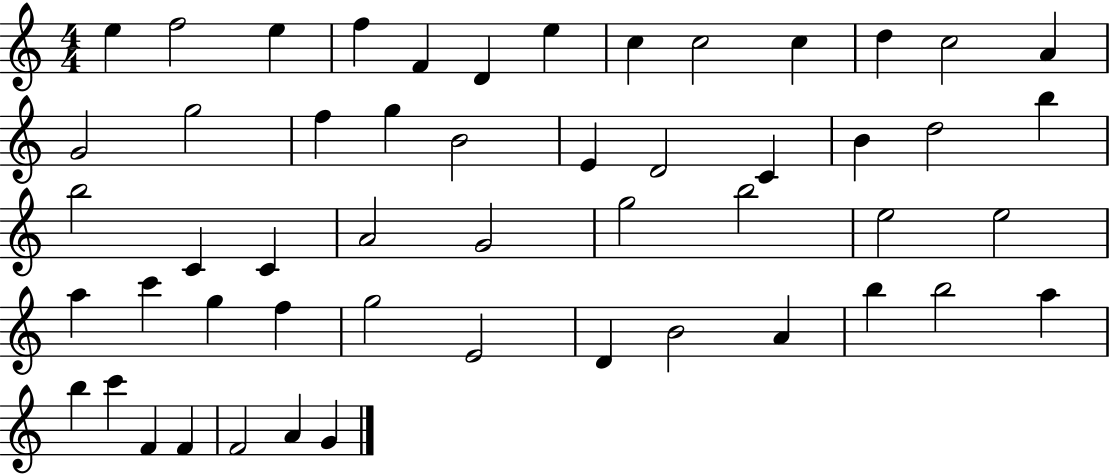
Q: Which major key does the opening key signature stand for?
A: C major